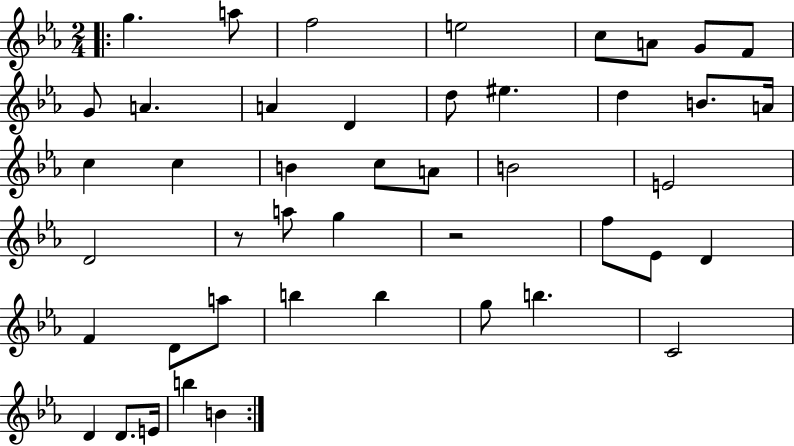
{
  \clef treble
  \numericTimeSignature
  \time 2/4
  \key ees \major
  \repeat volta 2 { \bar ".|:" g''4. a''8 | f''2 | e''2 | c''8 a'8 g'8 f'8 | \break g'8 a'4. | a'4 d'4 | d''8 eis''4. | d''4 b'8. a'16 | \break c''4 c''4 | b'4 c''8 a'8 | b'2 | e'2 | \break d'2 | r8 a''8 g''4 | r2 | f''8 ees'8 d'4 | \break f'4 d'8 a''8 | b''4 b''4 | g''8 b''4. | c'2 | \break d'4 d'8. e'16 | b''4 b'4 | }
}